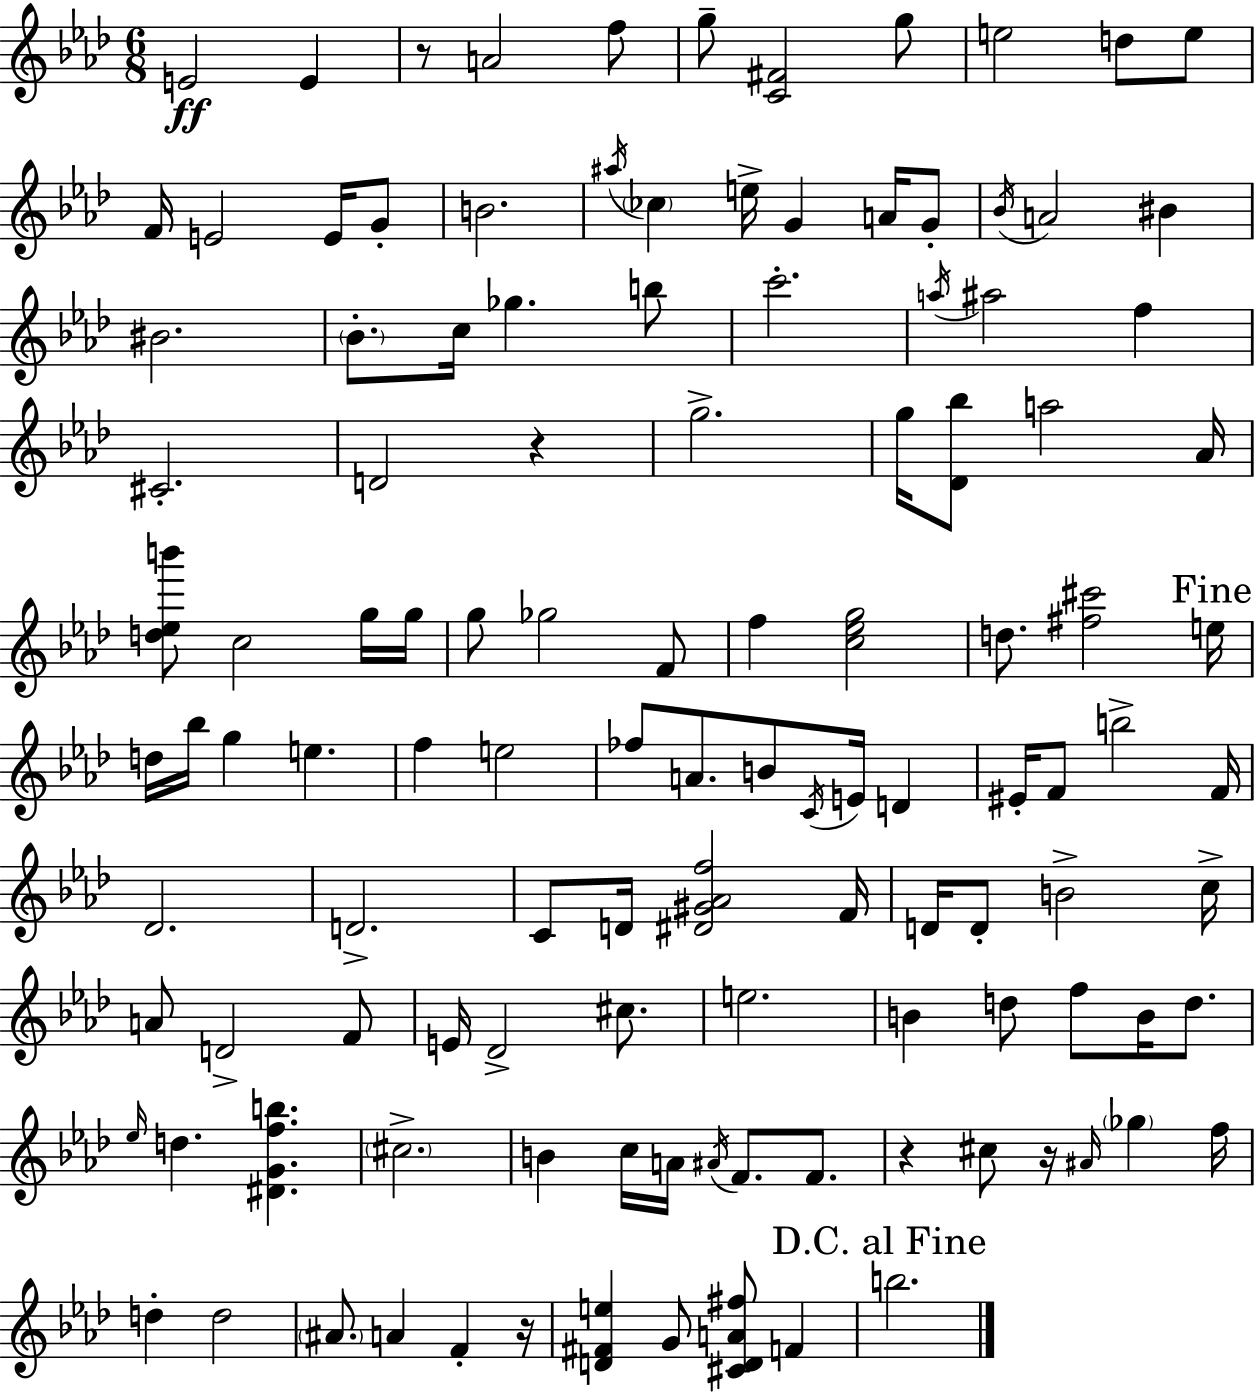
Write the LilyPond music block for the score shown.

{
  \clef treble
  \numericTimeSignature
  \time 6/8
  \key f \minor
  e'2\ff e'4 | r8 a'2 f''8 | g''8-- <c' fis'>2 g''8 | e''2 d''8 e''8 | \break f'16 e'2 e'16 g'8-. | b'2. | \acciaccatura { ais''16 } \parenthesize ces''4 e''16-> g'4 a'16 g'8-. | \acciaccatura { bes'16 } a'2 bis'4 | \break bis'2. | \parenthesize bes'8.-. c''16 ges''4. b''8 | c'''2.-. | \acciaccatura { a''16 } ais''2 f''4 | \break cis'2.-. | d'2 r4 | g''2.-> | g''16 <des' bes''>8 a''2 aes'16 | \break <d'' ees'' b'''>8 c''2 g''16 g''16 | g''8 ges''2 f'8 | f''4 <c'' ees'' g''>2 | d''8. <fis'' cis'''>2 e''16 | \break \once \override Score.RehearsalMark.break-visibility = #begin-of-line-invisible \once \override Score.RehearsalMark.self-alignment-X = #RIGHT \mark "Fine" d''16 bes''16 g''4 e''4. | f''4 e''2 | fes''8 a'8. b'8 \acciaccatura { c'16 } e'16 d'4 | eis'16-. f'8 b''2-> f'16 | \break des'2. | d'2.-> | c'8 d'16 <dis' gis' aes' f''>2 f'16 | d'16 d'8-. b'2-> c''16-> | \break a'8 d'2-> f'8 | e'16 des'2-> cis''8. | e''2. | b'4 d''8 f''8 b'16 d''8. | \break \grace { ees''16 } d''4. <dis' g' f'' b''>4. | \parenthesize cis''2.-> | b'4 c''16 a'16 \acciaccatura { ais'16 } f'8. f'8. | r4 cis''8 r16 \grace { ais'16 } \parenthesize ges''4 f''16 | \break d''4-. d''2 | \parenthesize ais'8. a'4 f'4-. r16 | <d' fis' e''>4 g'8 <cis' d' a' fis''>8 f'4 | b''2. | \break \once \override Score.RehearsalMark.break-visibility = #begin-of-line-invisible \once \override Score.RehearsalMark.self-alignment-X = #RIGHT \mark "D.C. al Fine" \bar "|."
}